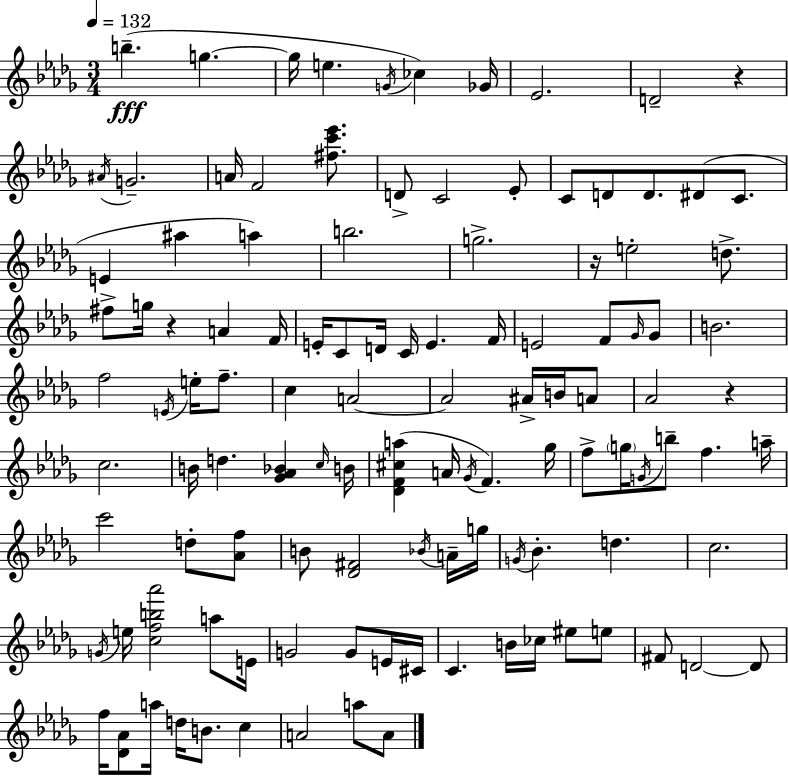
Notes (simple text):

B5/q. G5/q. G5/s E5/q. {G4/s} Cb5/q Gb4/s Eb4/h. D4/h R/q {A#4/s} G4/h. A4/s F4/h [F#5,C6,Eb6]/e. D4/e C4/h Eb4/e C4/e D4/e D4/e. D#4/e C4/e. E4/q A#5/q A5/q B5/h. G5/h. R/s E5/h D5/e. F#5/e G5/s R/q A4/q F4/s E4/s C4/e D4/s C4/s E4/q. F4/s E4/h F4/e {Gb4/s} Gb4/e B4/h. F5/h {E4/s} E5/s F5/e. C5/q A4/h A4/h A#4/s B4/s A4/e Ab4/h R/q C5/h. B4/s D5/q. [Gb4,Ab4,Bb4]/q {C5/s} B4/s [Db4,F4,C#5,A5]/q A4/s {Gb4/s} F4/q. Gb5/s F5/e G5/s {G4/s} B5/e F5/q. A5/s C6/h D5/e [Ab4,F5]/e B4/e [Db4,F#4]/h {Bb4/s} A4/s G5/s {G4/s} Bb4/q. D5/q. C5/h. {G4/s} E5/s [C5,F5,B5,Ab6]/h A5/e E4/s G4/h G4/e E4/s C#4/s C4/q. B4/s Cb5/s E#5/e E5/e F#4/e D4/h D4/e F5/s [Db4,Ab4]/e A5/s D5/s B4/e. C5/q A4/h A5/e A4/e